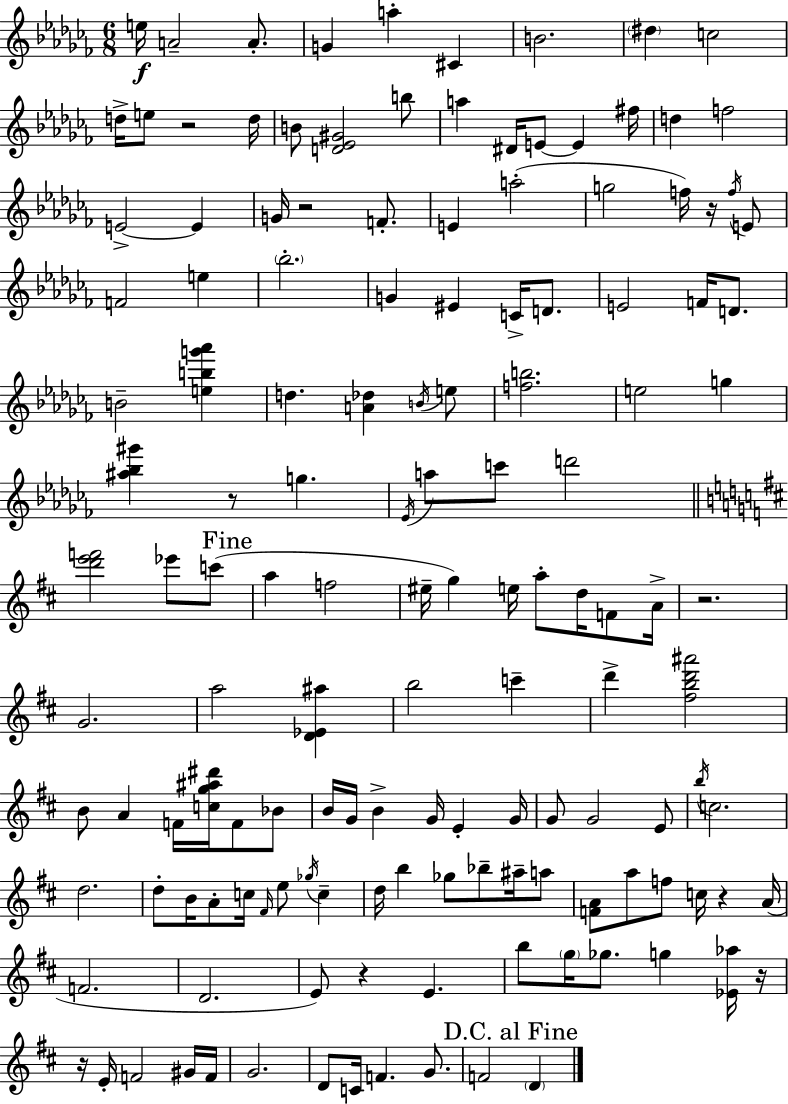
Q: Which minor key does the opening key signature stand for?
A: Ab minor